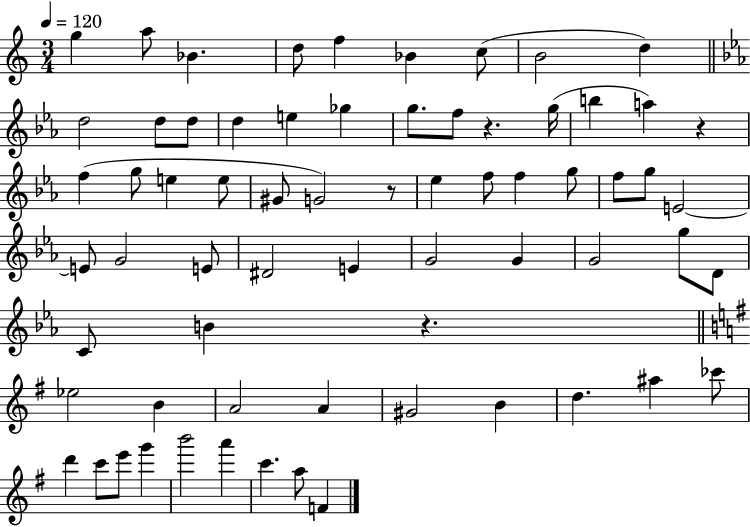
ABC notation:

X:1
T:
M:3/4
L:1/8
Q:1/4=120
K:C
g2 a _B3 | d f2 _B2 (c | B4 d2) ||
K:Eb
d4 d d | d2 =e2 _g2 | g3/2 f z3 (g/2 | =b2 =a2) z2 |
(f2 g =e2 =e | ^G =G4) z | e2 f f2 g | f g =E4- |
=E G4 =E | ^D4 =E2 | G4 G2 | G4 g D |
C =B2 z3 ||
K:G
_e4 B2 | A4 A2 | ^G4 B2 | d3 ^a2 _c' |
d'2 c' e' g'2 | b'4 a'2 | c'3 a =F2 |]